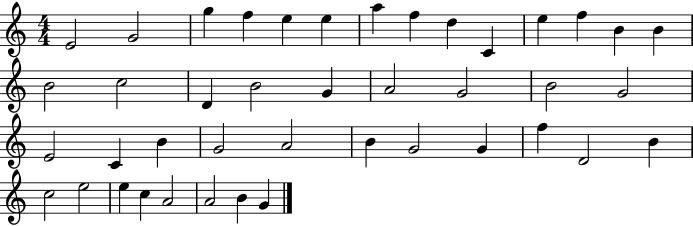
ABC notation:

X:1
T:
M:4/4
L:1/8
K:C
E4 G4 | g2 f2 e2 e2 | a2 f2 d2 C2 | e2 f2 B2 B2 |
B4 c4 | D2 B4 G2 | A4 G4 | B4 G4 |
E4 C2 B2 | G4 A4 | B2 G4 G2 | f2 D4 B2 |
c4 e4 | e2 c2 A4 | A4 B2 G2 |]